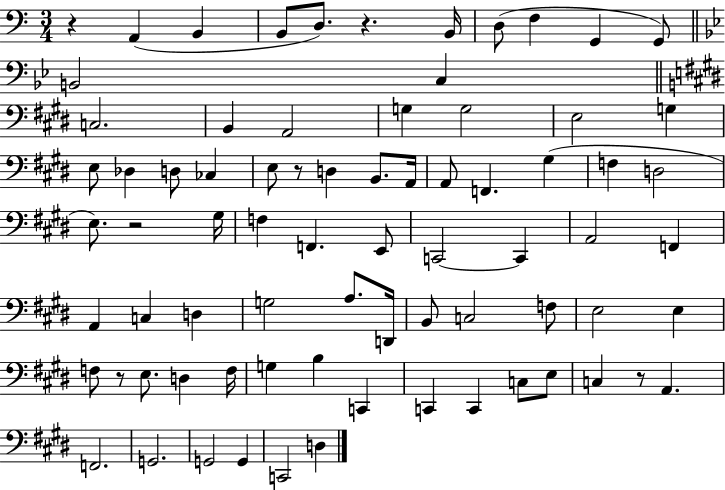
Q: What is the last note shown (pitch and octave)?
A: D3